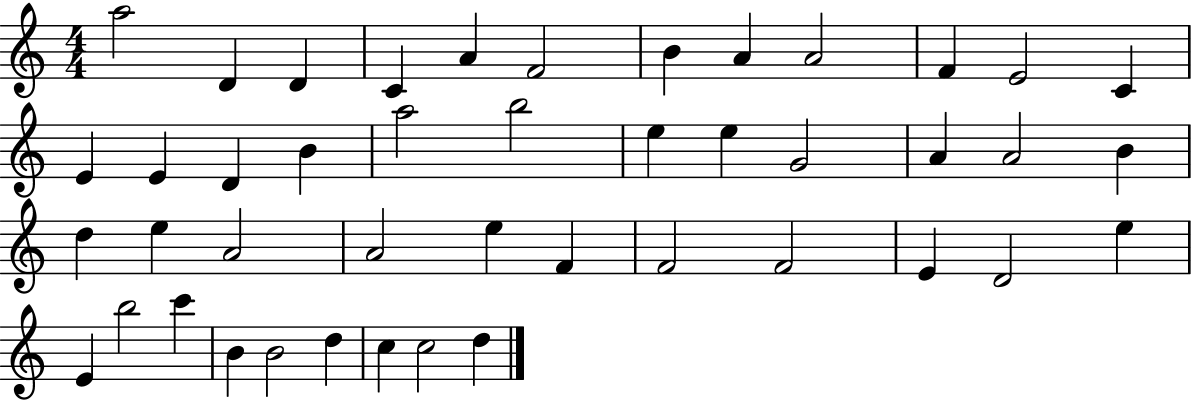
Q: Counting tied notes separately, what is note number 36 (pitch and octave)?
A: E4